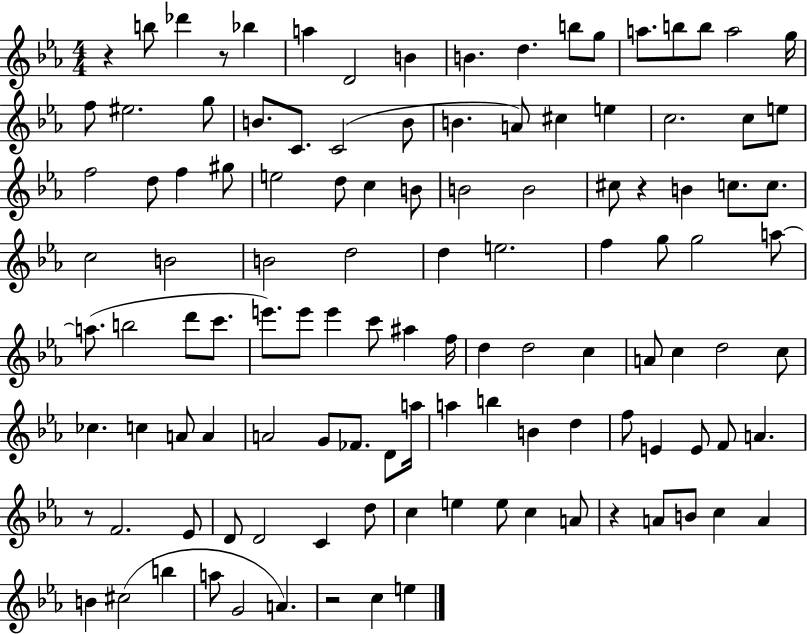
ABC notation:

X:1
T:
M:4/4
L:1/8
K:Eb
z2 =b _d'2 z _b2 | =a2 D4 =B2 | =B3 d3 =b g | =a3/2 =b =b =a4 g/2 |
f ^e6 g | =B3/2 C3/2 (C4 =B | =B3 =A) ^c2 =e2 | c6 c =e |
f4 d f2 ^g | =e4 d c2 =B | =B4 =B4 | ^c z2 =B2 =c3/2 =c3/2 |
c4 =B4 | =B4 d4 | d2 =e6 | f2 g g4 =a- |
(=a3/2 =b4 d' c'3/2 | =e'3/2) =e' =e'2 c' ^a2 f/2 | d2 d4 c2 | =A c2 d4 c |
_c3 =c2 =A =A2 | =A4 G _F3/2 D =a/2 | =a2 =b2 =B2 d2 | f =E2 =E F =A3 |
z F6 E | D D4 C2 d | c2 =e2 =e c2 =A | z2 =A =B c2 =A2 |
=B2 (^c4 =b2 | =a G4 =A3) | z4 c2 =e2 |]